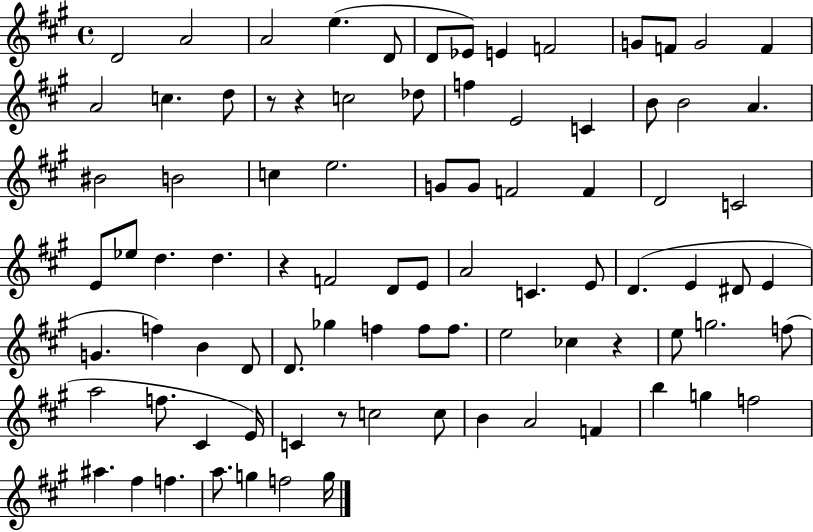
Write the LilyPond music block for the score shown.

{
  \clef treble
  \time 4/4
  \defaultTimeSignature
  \key a \major
  d'2 a'2 | a'2 e''4.( d'8 | d'8 ees'8) e'4 f'2 | g'8 f'8 g'2 f'4 | \break a'2 c''4. d''8 | r8 r4 c''2 des''8 | f''4 e'2 c'4 | b'8 b'2 a'4. | \break bis'2 b'2 | c''4 e''2. | g'8 g'8 f'2 f'4 | d'2 c'2 | \break e'8 ees''8 d''4. d''4. | r4 f'2 d'8 e'8 | a'2 c'4. e'8 | d'4.( e'4 dis'8 e'4 | \break g'4. f''4) b'4 d'8 | d'8. ges''4 f''4 f''8 f''8. | e''2 ces''4 r4 | e''8 g''2. f''8( | \break a''2 f''8. cis'4 e'16) | c'4 r8 c''2 c''8 | b'4 a'2 f'4 | b''4 g''4 f''2 | \break ais''4. fis''4 f''4. | a''8. g''4 f''2 g''16 | \bar "|."
}